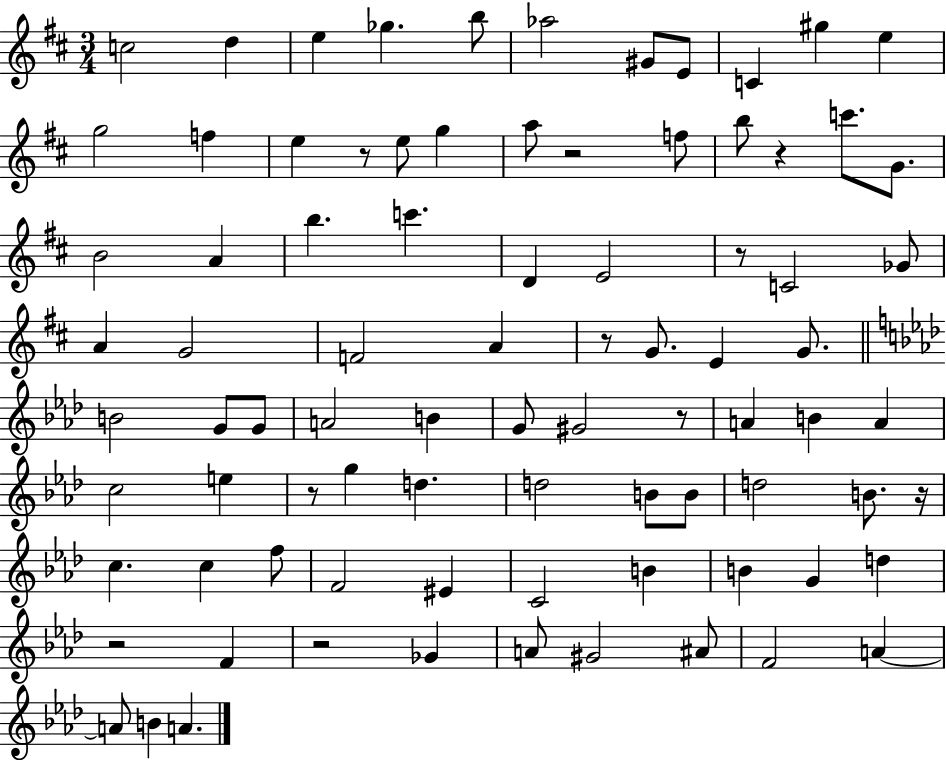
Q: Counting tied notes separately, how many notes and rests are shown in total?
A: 85